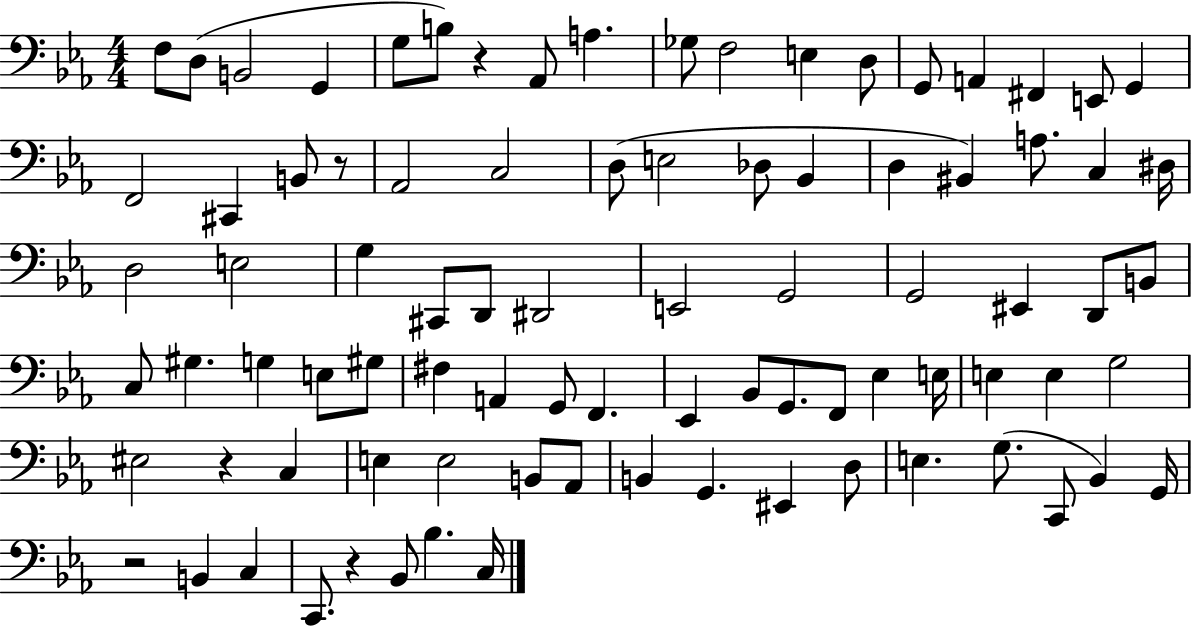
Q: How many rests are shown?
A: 5